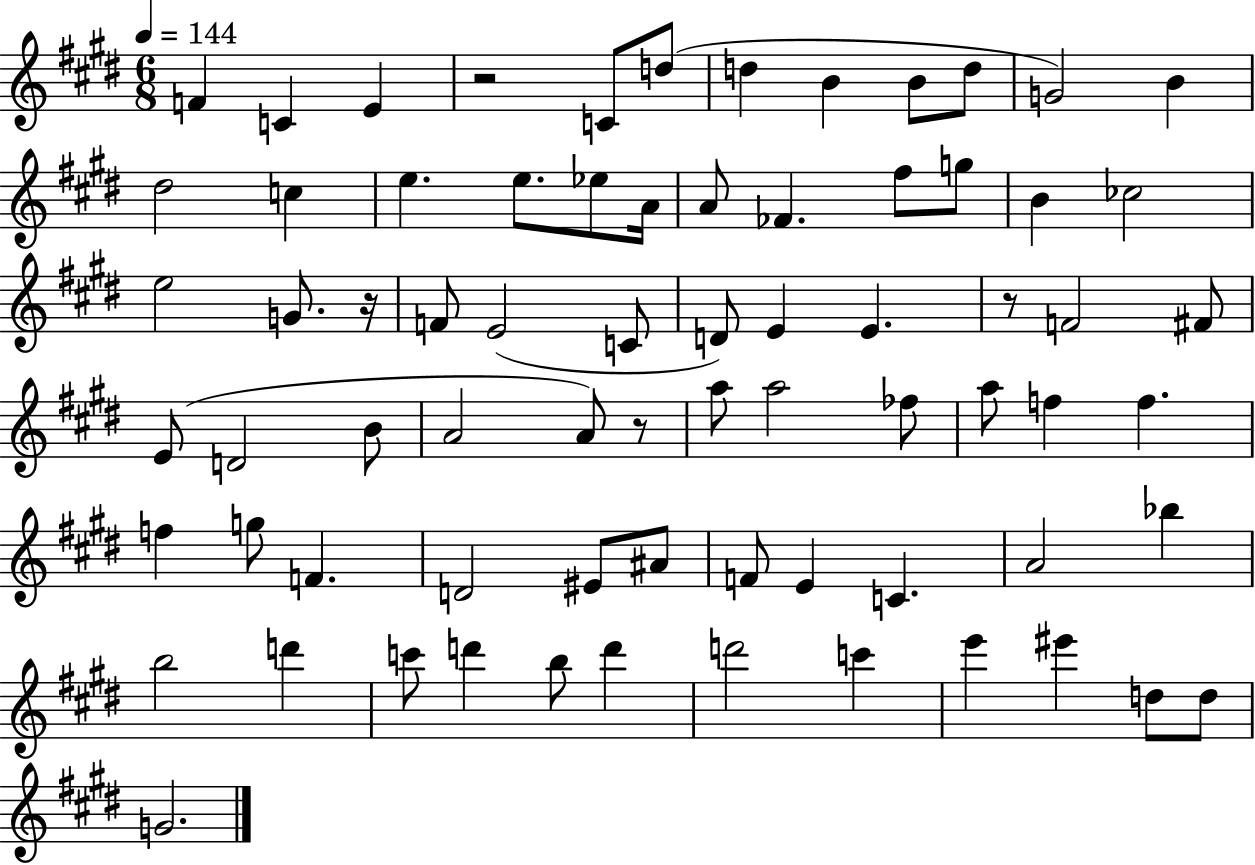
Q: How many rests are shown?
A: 4